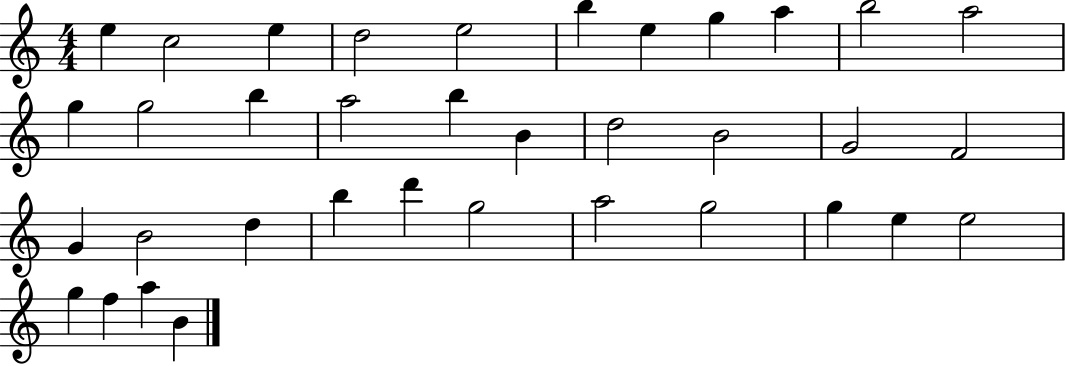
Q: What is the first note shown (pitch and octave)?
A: E5